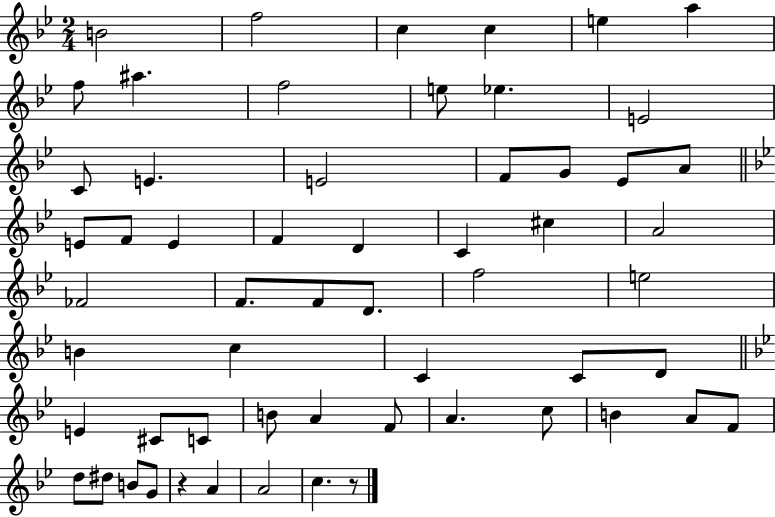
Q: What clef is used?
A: treble